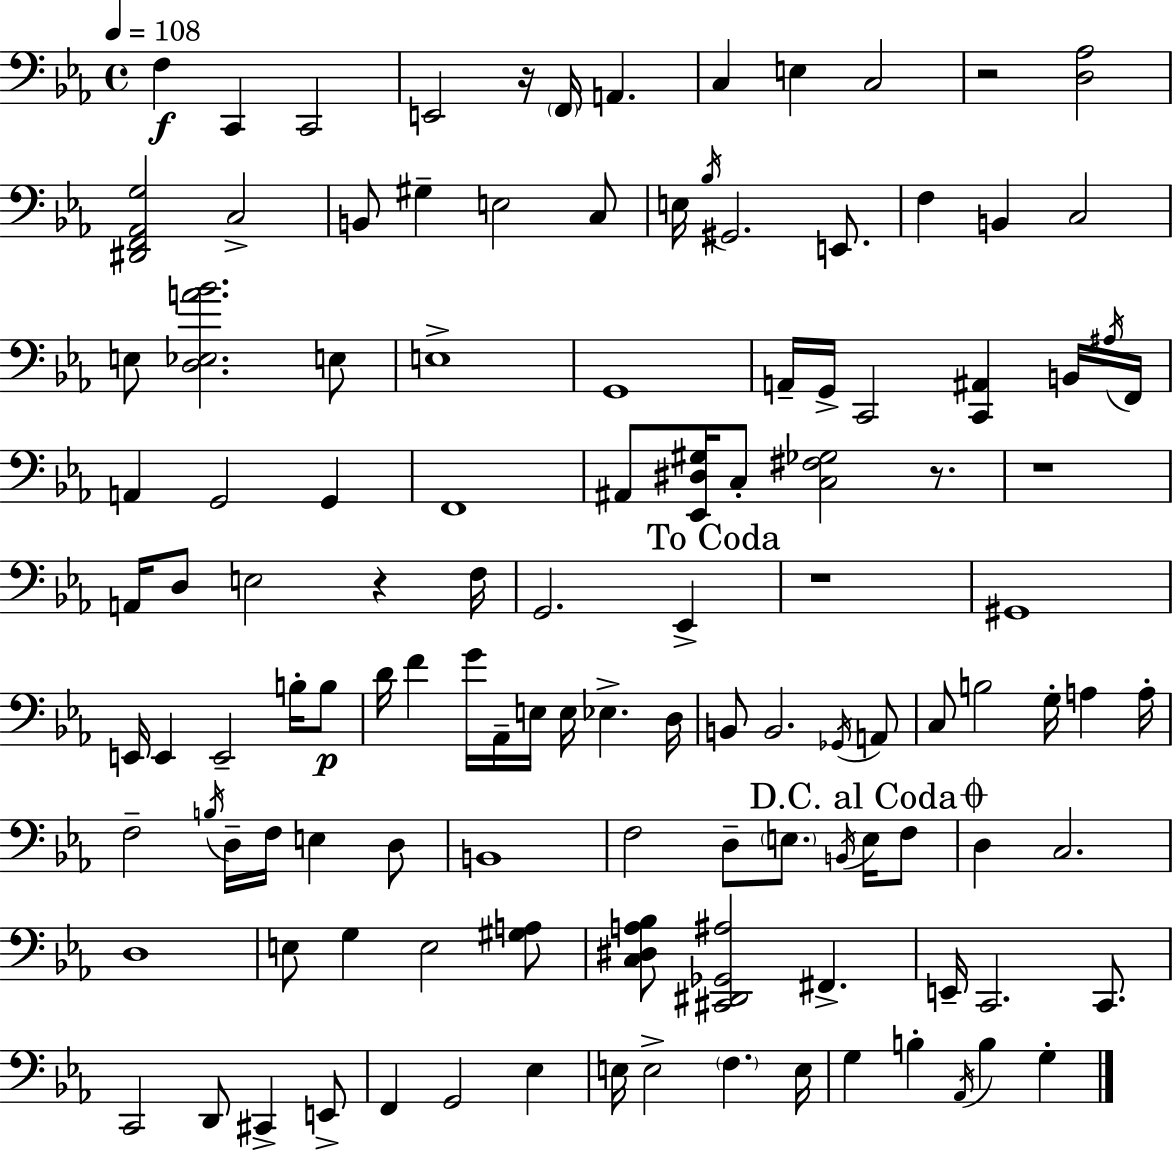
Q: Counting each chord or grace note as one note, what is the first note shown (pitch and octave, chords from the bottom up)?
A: F3